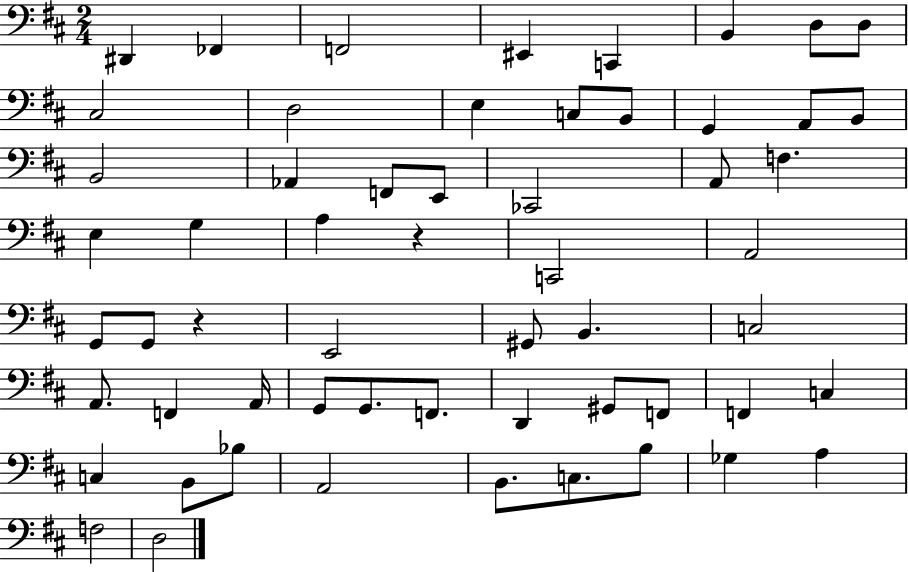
X:1
T:
M:2/4
L:1/8
K:D clef=bass
^D,,2 _F,,2 | =F,,4 | ^E,,2 =C,,2 | B,,2 D, D, |
C,4 | D,4 | E,2 =C, B,, | G,,2 A,, B,, |
B,,4 | _A,,2 =F,, E,, | _C,,4 | A,, =F,3 |
E,2 G,2 | A,2 z2 | =C,,4 | A,,4 |
G,, G,, z2 | E,,4 | ^G,, B,,3 | =C,4 |
A,,3/2 =F,,2 A,,/2 | G,, G,,3/2 =F,,3/2 | D,,2 ^G,, =F,, | =F,,2 =C,2 |
=C,2 B,, _B, | A,,4 | B,,3/2 =C,3/2 B, | _G,2 A,2 |
=F,4 | D,4 |]